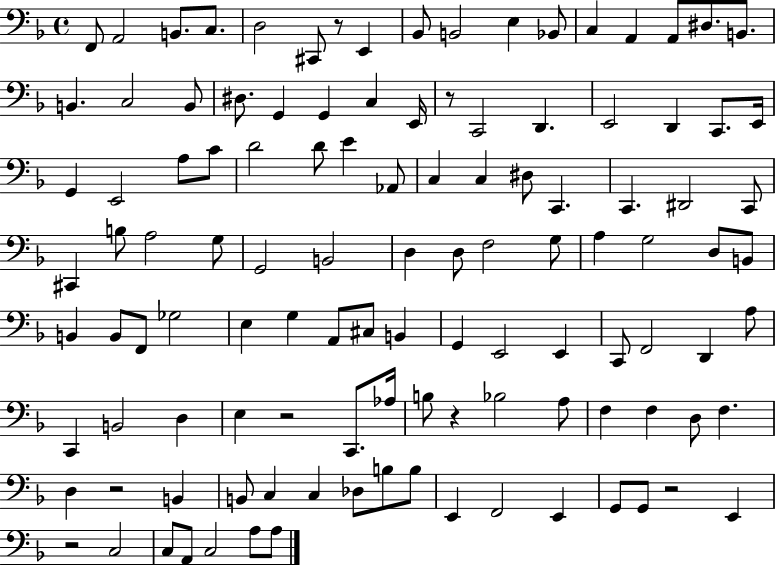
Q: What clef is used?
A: bass